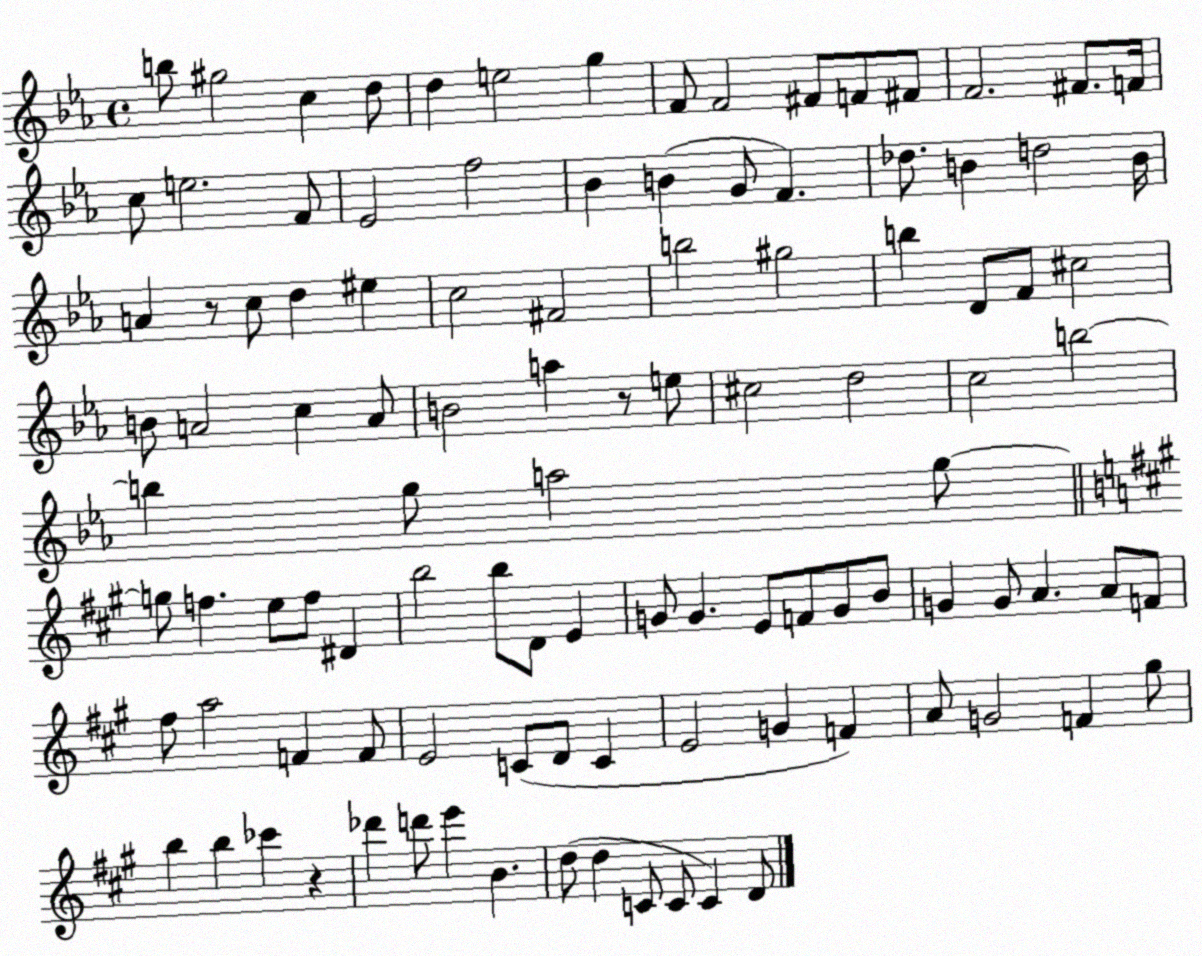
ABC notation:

X:1
T:
M:C
L:1/8
K:Eb
=b ^g4 c2 d | d2 =e4 g2 | F F4 ^F =F ^F | F6 ^F3/2 =F/2 |
c =e6 F | E4 f4 | B2 (=B2 G F3) | _d3/2 =B2 =d4 =B/2 |
=A2 z c d2 ^e2 | c4 ^F4 | =b4 ^g4 | =b2 D F ^c4 |
=B =A4 c2 =A | =B4 =a2 z =e | ^c4 d4 | c4 =b4- |
=b2 g =a4 g- ||
K:A
=g =f3 e =f ^D2 | b4 b D E2 | =G =G3 E =F =G B | =G2 =G A3 A =F |
f a4 =F2 =F | E4 (=C D =C2 | E4 =G2 =F2) | A =G4 =F2 ^g |
b2 b2 _c'2 z2 | _d'2 =d' e'2 B3 | (d d2 =C =C =C2) D |]